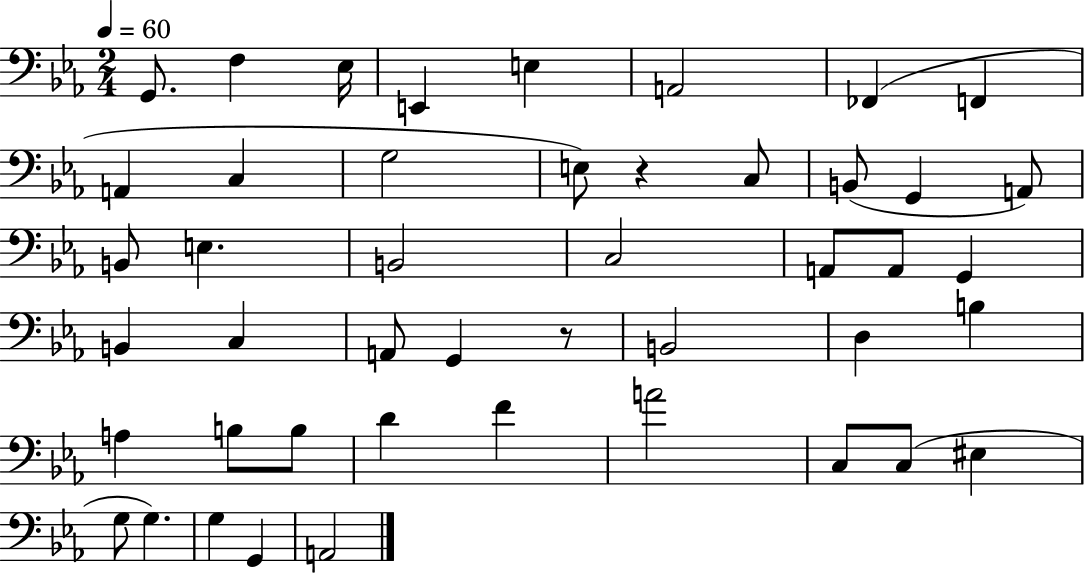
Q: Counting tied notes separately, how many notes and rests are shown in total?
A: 46